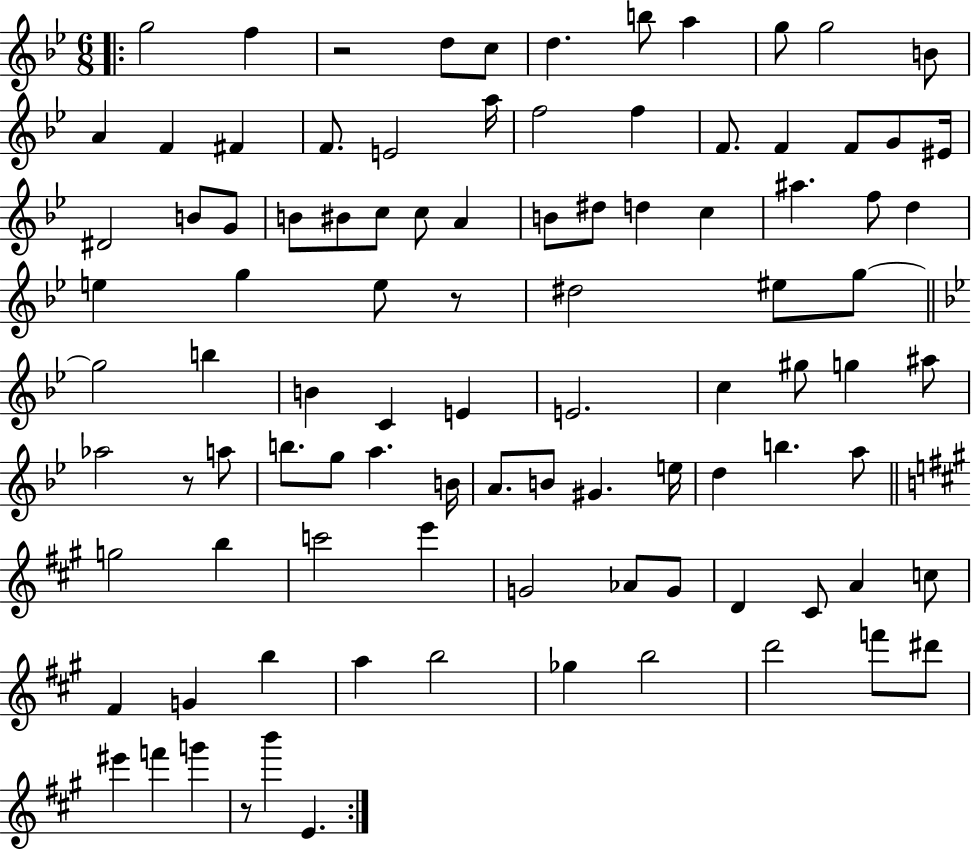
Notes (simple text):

G5/h F5/q R/h D5/e C5/e D5/q. B5/e A5/q G5/e G5/h B4/e A4/q F4/q F#4/q F4/e. E4/h A5/s F5/h F5/q F4/e. F4/q F4/e G4/e E#4/s D#4/h B4/e G4/e B4/e B#4/e C5/e C5/e A4/q B4/e D#5/e D5/q C5/q A#5/q. F5/e D5/q E5/q G5/q E5/e R/e D#5/h E#5/e G5/e G5/h B5/q B4/q C4/q E4/q E4/h. C5/q G#5/e G5/q A#5/e Ab5/h R/e A5/e B5/e. G5/e A5/q. B4/s A4/e. B4/e G#4/q. E5/s D5/q B5/q. A5/e G5/h B5/q C6/h E6/q G4/h Ab4/e G4/e D4/q C#4/e A4/q C5/e F#4/q G4/q B5/q A5/q B5/h Gb5/q B5/h D6/h F6/e D#6/e E#6/q F6/q G6/q R/e B6/q E4/q.